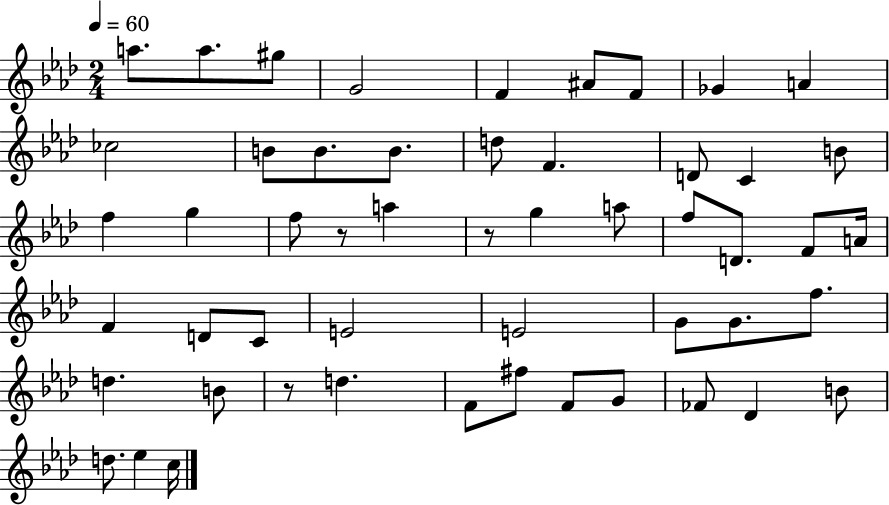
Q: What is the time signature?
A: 2/4